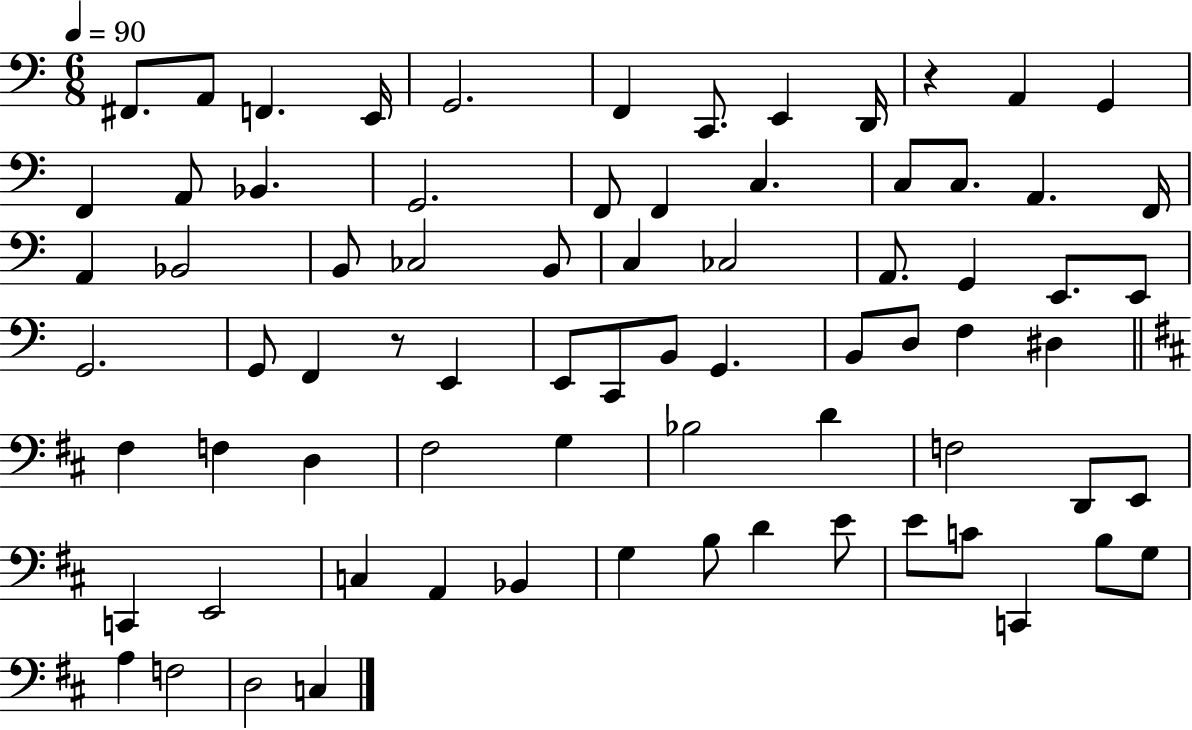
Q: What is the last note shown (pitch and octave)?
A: C3